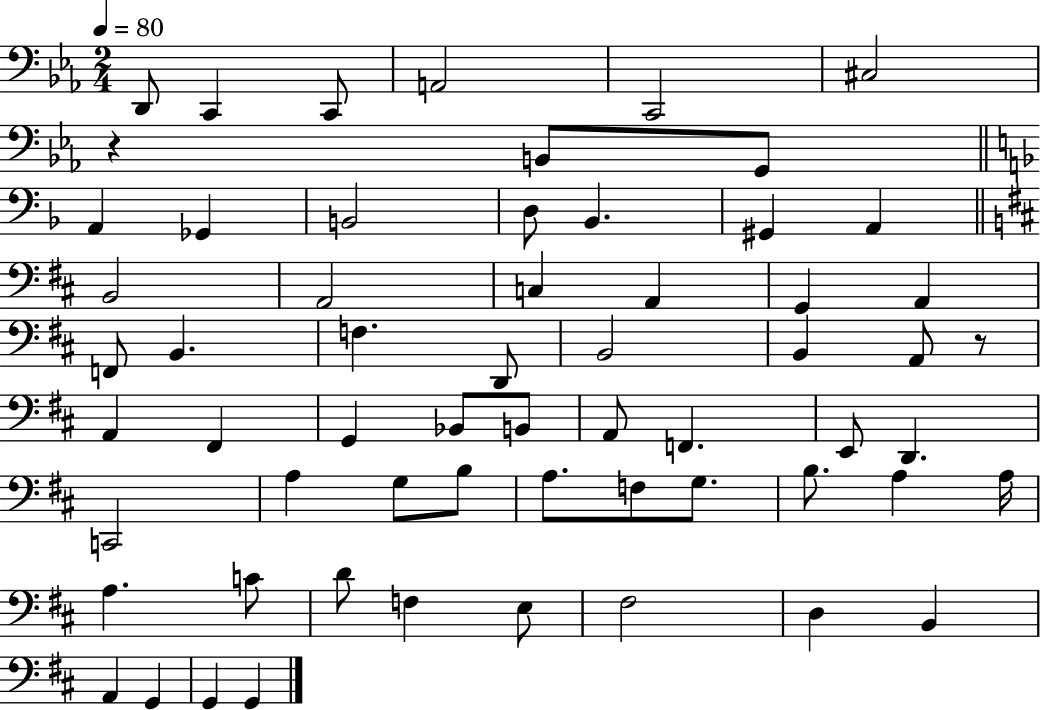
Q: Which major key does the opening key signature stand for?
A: Eb major